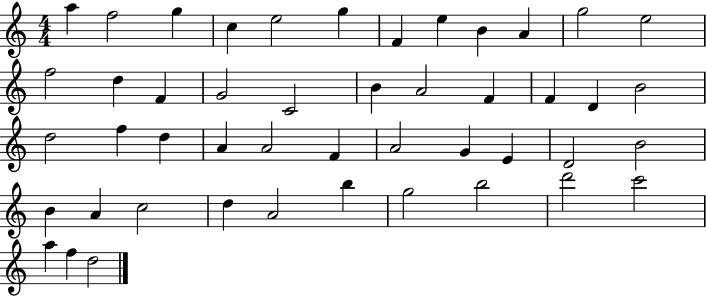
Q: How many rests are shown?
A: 0